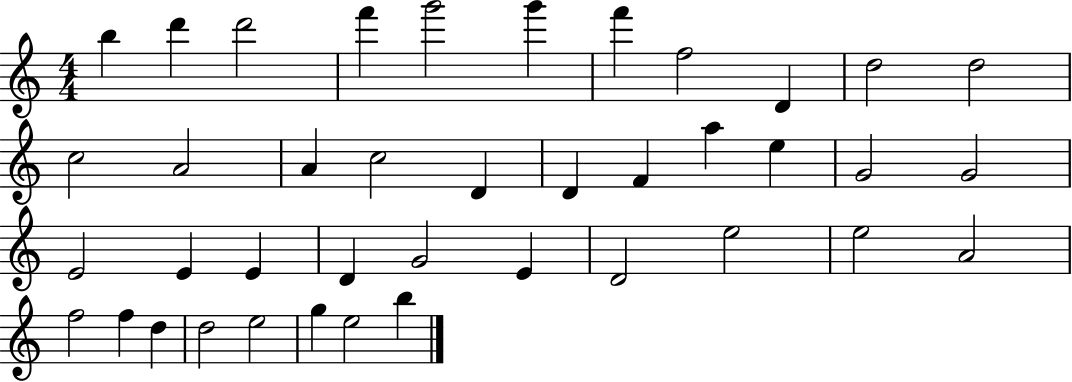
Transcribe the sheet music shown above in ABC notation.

X:1
T:
M:4/4
L:1/8
K:C
b2 d'2 d'4 | f'2 g'4 g'2 | f'2 f4 D2 | d4 d4 |
c4 A4 | A2 c4 D2 | D2 F2 a2 e2 | G4 G4 |
E4 E2 E2 | D2 G4 E2 | D4 e4 | e4 A4 |
f4 f2 d2 | d4 e4 | g2 e4 b2 |]